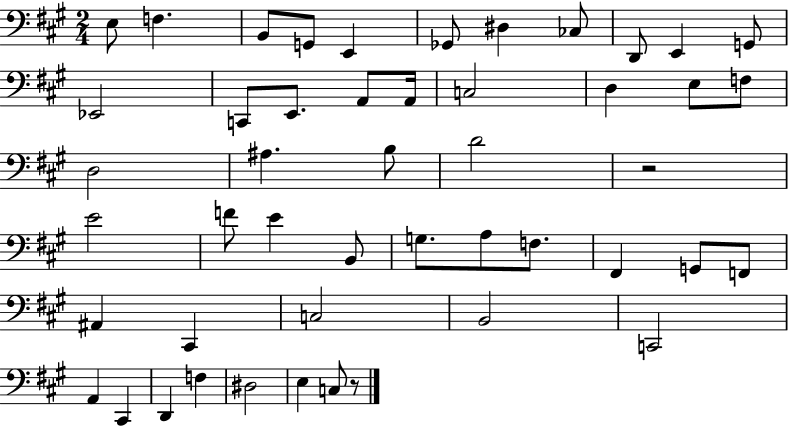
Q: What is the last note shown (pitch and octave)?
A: C3